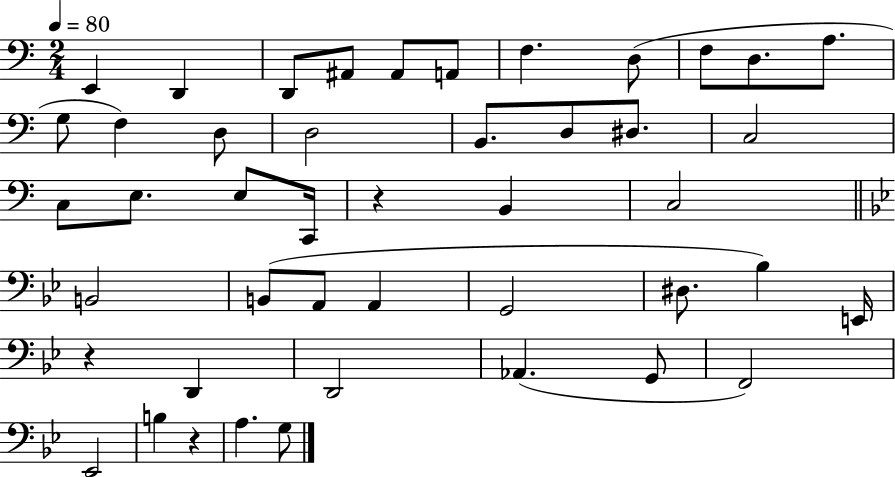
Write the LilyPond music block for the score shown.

{
  \clef bass
  \numericTimeSignature
  \time 2/4
  \key c \major
  \tempo 4 = 80
  e,4 d,4 | d,8 ais,8 ais,8 a,8 | f4. d8( | f8 d8. a8. | \break g8 f4) d8 | d2 | b,8. d8 dis8. | c2 | \break c8 e8. e8 c,16 | r4 b,4 | c2 | \bar "||" \break \key g \minor b,2 | b,8( a,8 a,4 | g,2 | dis8. bes4) e,16 | \break r4 d,4 | d,2 | aes,4.( g,8 | f,2) | \break ees,2 | b4 r4 | a4. g8 | \bar "|."
}